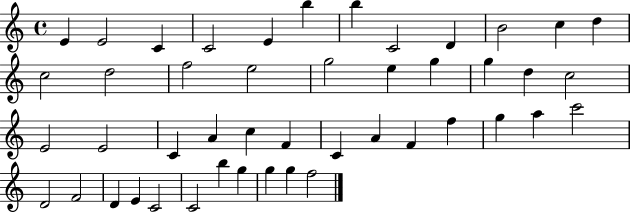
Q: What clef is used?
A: treble